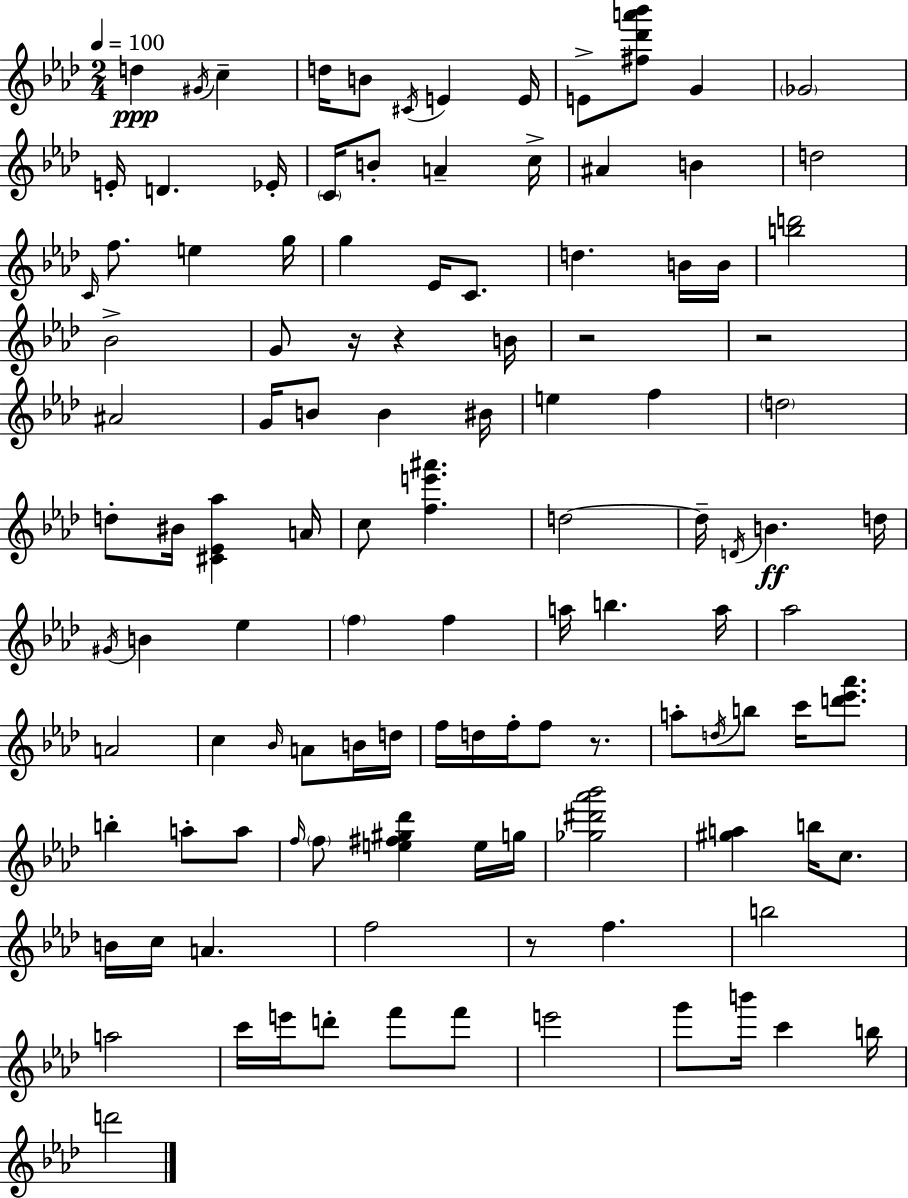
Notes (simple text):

D5/q {G#4/s} C5/q D5/s B4/e {C#4/s} E4/q E4/s E4/e [F#5,Db6,A6,Bb6]/e G4/q Gb4/h E4/s D4/q. Eb4/s C4/s B4/e A4/q C5/s A#4/q B4/q D5/h {C4/s} F5/e. E5/q G5/s G5/q Eb4/s C4/e. D5/q. B4/s B4/s [B5,D6]/h Bb4/h G4/e R/s R/q B4/s R/h R/h A#4/h G4/s B4/e B4/q B#4/s E5/q F5/q D5/h D5/e B#4/s [C#4,Eb4,Ab5]/q A4/s C5/e [F5,E6,A#6]/q. D5/h D5/s {D4/s} B4/q. D5/s {G#4/s} B4/q Eb5/q F5/q F5/q A5/s B5/q. A5/s Ab5/h A4/h C5/q {Bb4/s} A4/e B4/s D5/s F5/s D5/s F5/s F5/e R/e. A5/e {D5/s} B5/e C6/s [D6,Eb6,Ab6]/e. B5/q A5/e A5/e {F5/s} F5/e [E5,F#5,G#5,Db6]/q E5/s G5/s [Gb5,D#6,Ab6,Bb6]/h [G#5,A5]/q B5/s C5/e. B4/s C5/s A4/q. F5/h R/e F5/q. B5/h A5/h C6/s E6/s D6/e F6/e F6/e E6/h G6/e B6/s C6/q B5/s D6/h